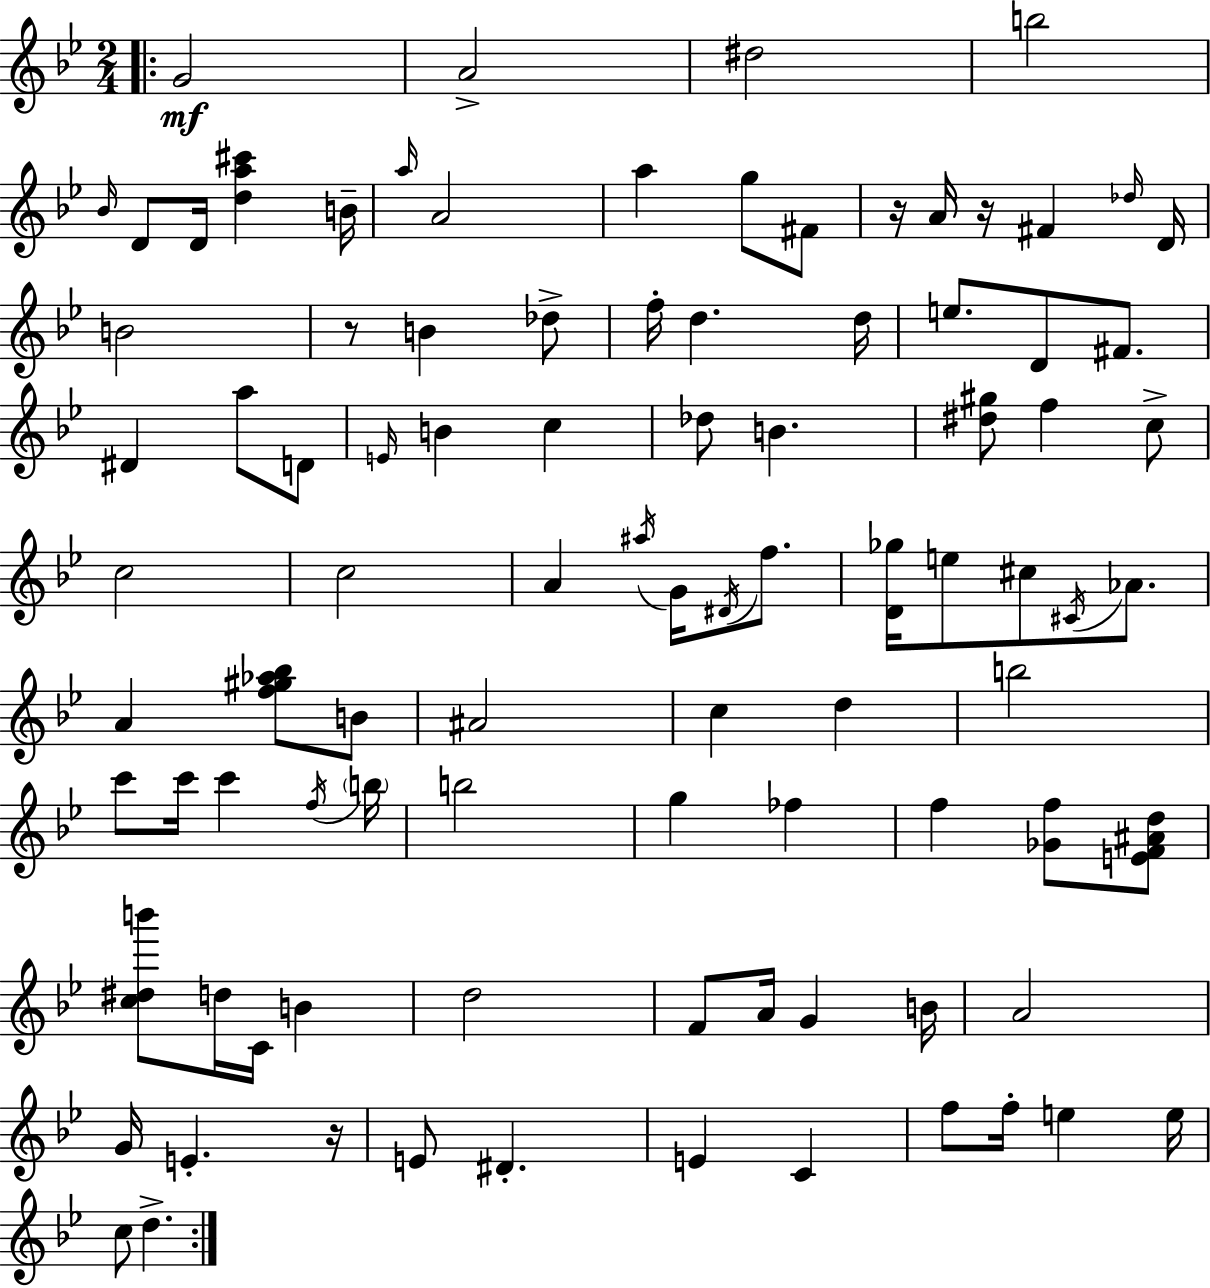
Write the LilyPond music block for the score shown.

{
  \clef treble
  \numericTimeSignature
  \time 2/4
  \key g \minor
  \repeat volta 2 { \bar ".|:" g'2\mf | a'2-> | dis''2 | b''2 | \break \grace { bes'16 } d'8 d'16 <d'' a'' cis'''>4 b'16-- | \grace { a''16 } a'2 | a''4 g''8 fis'8 | r16 a'16 r16 fis'4 \grace { des''16 } d'16 | \break b'2 | r8 b'4 des''8-> | f''16-. d''4. d''16 | e''8. d'8 fis'8. | \break dis'4 a''8 d'8 | \grace { e'16 } b'4 c''4 | des''8 b'4. | <dis'' gis''>8 f''4 c''8-> | \break c''2 | c''2 | a'4 \acciaccatura { ais''16 } g'16 \acciaccatura { dis'16 } f''8. | <d' ges''>16 e''8 cis''8 \acciaccatura { cis'16 } aes'8. | \break a'4 <f'' gis'' aes'' bes''>8 b'8 | ais'2 | c''4 d''4 | b''2 | \break c'''8 c'''16 c'''4 \acciaccatura { f''16 } \parenthesize b''16 | b''2 | g''4 fes''4 | f''4 <ges' f''>8 <e' f' ais' d''>8 | \break <c'' dis'' b'''>8 d''16 c'16 b'4 | d''2 | f'8 a'16 g'4 b'16 | a'2 | \break g'16 e'4.-. r16 | e'8 dis'4.-. | e'4 c'4 | f''8 f''16-. e''4 e''16 | \break c''8 d''4.-> | }
}